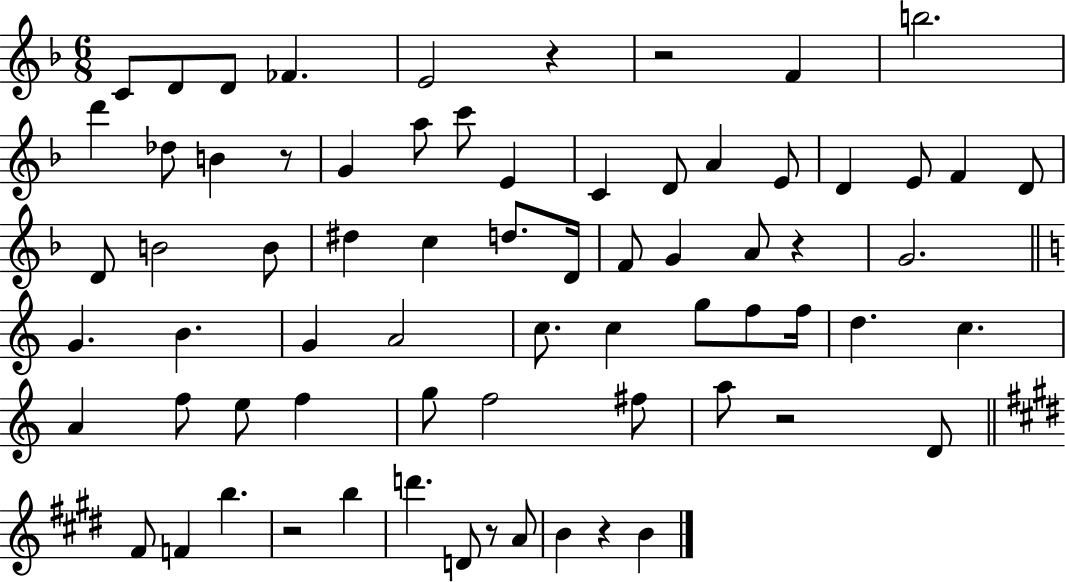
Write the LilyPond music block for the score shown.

{
  \clef treble
  \numericTimeSignature
  \time 6/8
  \key f \major
  c'8 d'8 d'8 fes'4. | e'2 r4 | r2 f'4 | b''2. | \break d'''4 des''8 b'4 r8 | g'4 a''8 c'''8 e'4 | c'4 d'8 a'4 e'8 | d'4 e'8 f'4 d'8 | \break d'8 b'2 b'8 | dis''4 c''4 d''8. d'16 | f'8 g'4 a'8 r4 | g'2. | \break \bar "||" \break \key c \major g'4. b'4. | g'4 a'2 | c''8. c''4 g''8 f''8 f''16 | d''4. c''4. | \break a'4 f''8 e''8 f''4 | g''8 f''2 fis''8 | a''8 r2 d'8 | \bar "||" \break \key e \major fis'8 f'4 b''4. | r2 b''4 | d'''4. d'8 r8 a'8 | b'4 r4 b'4 | \break \bar "|."
}